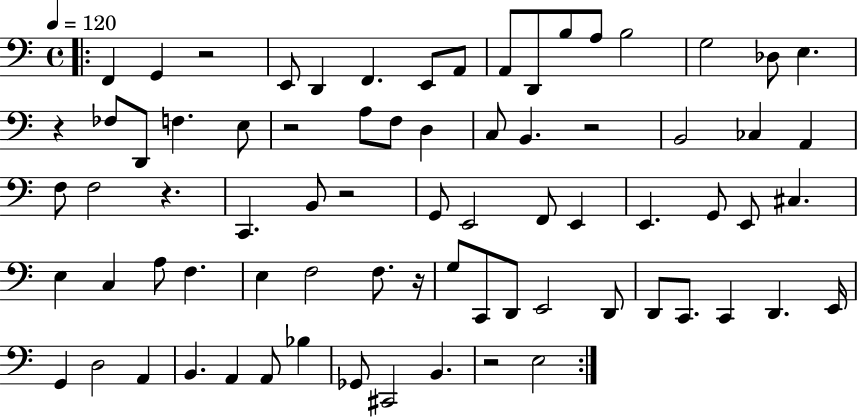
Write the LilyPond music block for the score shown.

{
  \clef bass
  \time 4/4
  \defaultTimeSignature
  \key c \major
  \tempo 4 = 120
  \repeat volta 2 { \bar ".|:" f,4 g,4 r2 | e,8 d,4 f,4. e,8 a,8 | a,8 d,8 b8 a8 b2 | g2 des8 e4. | \break r4 fes8 d,8 f4. e8 | r2 a8 f8 d4 | c8 b,4. r2 | b,2 ces4 a,4 | \break f8 f2 r4. | c,4. b,8 r2 | g,8 e,2 f,8 e,4 | e,4. g,8 e,8 cis4. | \break e4 c4 a8 f4. | e4 f2 f8. r16 | g8 c,8 d,8 e,2 d,8 | d,8 c,8. c,4 d,4. e,16 | \break g,4 d2 a,4 | b,4. a,4 a,8 bes4 | ges,8 cis,2 b,4. | r2 e2 | \break }
}